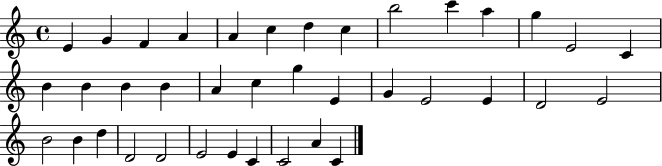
{
  \clef treble
  \time 4/4
  \defaultTimeSignature
  \key c \major
  e'4 g'4 f'4 a'4 | a'4 c''4 d''4 c''4 | b''2 c'''4 a''4 | g''4 e'2 c'4 | \break b'4 b'4 b'4 b'4 | a'4 c''4 g''4 e'4 | g'4 e'2 e'4 | d'2 e'2 | \break b'2 b'4 d''4 | d'2 d'2 | e'2 e'4 c'4 | c'2 a'4 c'4 | \break \bar "|."
}